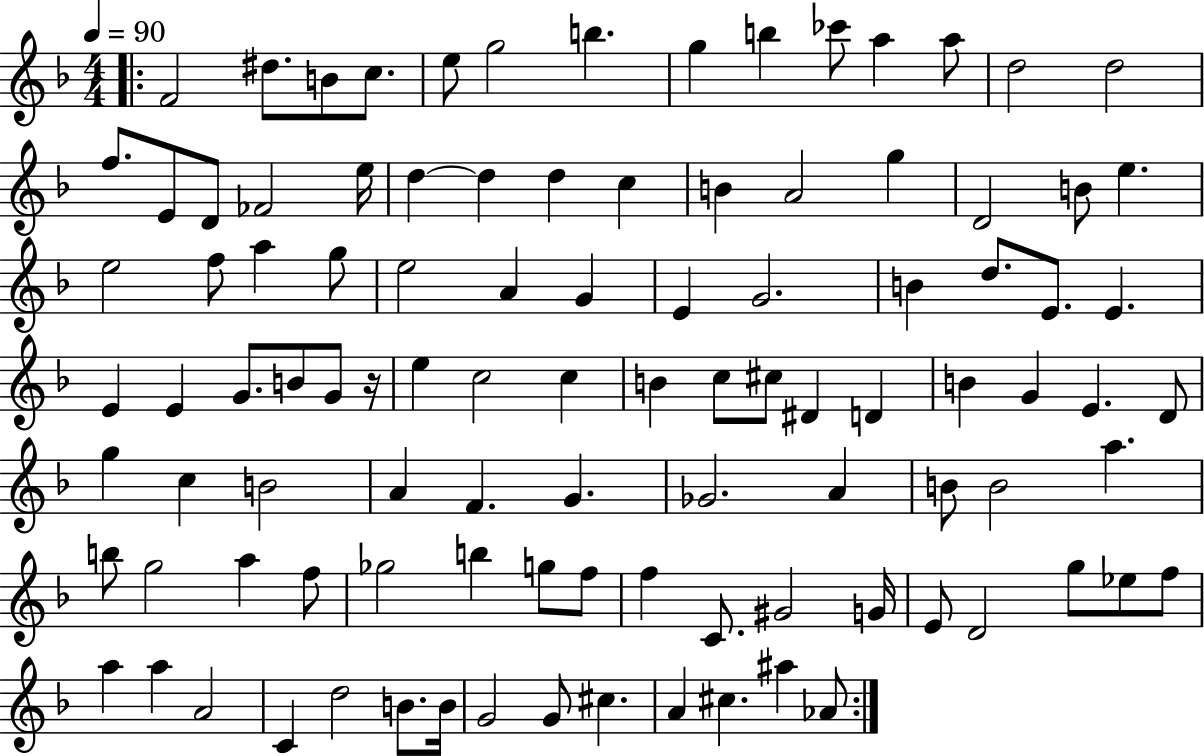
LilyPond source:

{
  \clef treble
  \numericTimeSignature
  \time 4/4
  \key f \major
  \tempo 4 = 90
  \repeat volta 2 { \bar ".|:" f'2 dis''8. b'8 c''8. | e''8 g''2 b''4. | g''4 b''4 ces'''8 a''4 a''8 | d''2 d''2 | \break f''8. e'8 d'8 fes'2 e''16 | d''4~ d''4 d''4 c''4 | b'4 a'2 g''4 | d'2 b'8 e''4. | \break e''2 f''8 a''4 g''8 | e''2 a'4 g'4 | e'4 g'2. | b'4 d''8. e'8. e'4. | \break e'4 e'4 g'8. b'8 g'8 r16 | e''4 c''2 c''4 | b'4 c''8 cis''8 dis'4 d'4 | b'4 g'4 e'4. d'8 | \break g''4 c''4 b'2 | a'4 f'4. g'4. | ges'2. a'4 | b'8 b'2 a''4. | \break b''8 g''2 a''4 f''8 | ges''2 b''4 g''8 f''8 | f''4 c'8. gis'2 g'16 | e'8 d'2 g''8 ees''8 f''8 | \break a''4 a''4 a'2 | c'4 d''2 b'8. b'16 | g'2 g'8 cis''4. | a'4 cis''4. ais''4 aes'8 | \break }
}